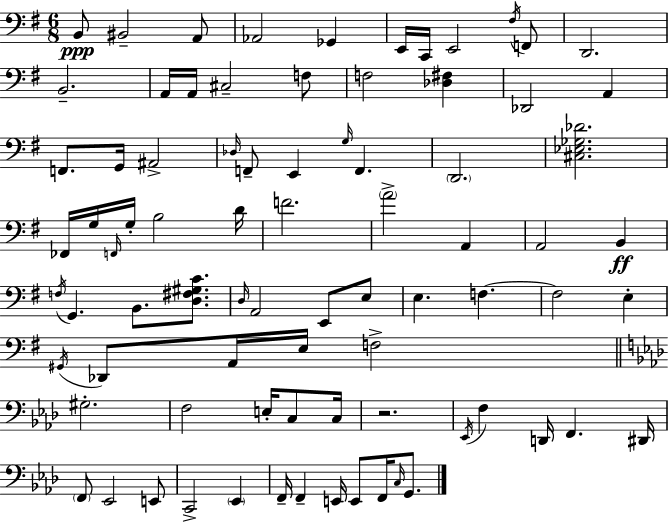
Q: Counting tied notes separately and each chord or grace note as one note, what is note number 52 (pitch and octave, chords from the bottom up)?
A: F3